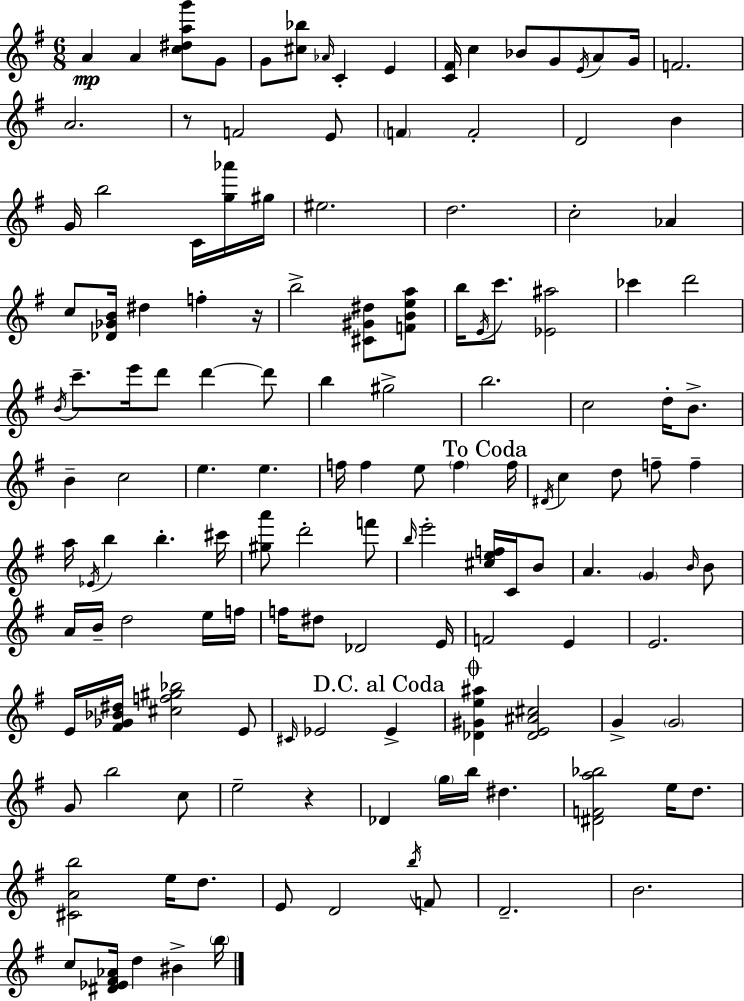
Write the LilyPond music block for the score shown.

{
  \clef treble
  \numericTimeSignature
  \time 6/8
  \key g \major
  a'4\mp a'4 <c'' dis'' a'' g'''>8 g'8 | g'8 <cis'' bes''>8 \grace { aes'16 } c'4-. e'4 | <c' fis'>16 c''4 bes'8 g'8 \acciaccatura { e'16 } a'8 g'16 | f'2. | \break a'2. | r8 f'2 e'8 | \parenthesize f'4 f'2-. | d'2 b'4 | \break g'16 b''2 c'16 <g'' aes'''>16 gis''16 | eis''2. | d''2. | c''2-. aes'4 | \break c''8 <des' ges' b'>16 dis''4 f''4-. r16 | b''2-> <cis' gis' dis''>8 <f' b' e'' a''>8 | b''16 \acciaccatura { e'16 } c'''8. <ees' ais''>2 | ces'''4 d'''2 | \break \acciaccatura { b'16 } c'''8.-- e'''16 d'''8 d'''4~ d'''8 | b''4 gis''2-> | b''2. | c''2 d''16-. b'8.-> | \break b'4-- c''2 | e''4. e''4. | f''16 f''4 e''8 \parenthesize f''4 f''16 | \once \override Score.RehearsalMark.break-visibility = #begin-of-line-invisible \once \override Score.RehearsalMark.self-alignment-X = #RIGHT \mark "To Coda" \acciaccatura { dis'16 } c''4 d''8 f''8-- f''4-- | \break a''16 \acciaccatura { ees'16 } b''4 b''4.-. cis'''16 | <gis'' a'''>8 d'''2-. f'''8 | \grace { b''16 } e'''2-. <cis'' e'' f''>16 c'16 b'8 | a'4. \parenthesize g'4 \grace { b'16 } b'8 | \break a'16 b'16-- d''2 e''16 f''16 | f''16 dis''8 des'2 e'16 | f'2 e'4 | e'2. | \break e'16 <fis' ges' bes' dis''>16 <cis'' f'' gis'' bes''>2 e'8 | \grace { cis'16 } ees'2 ees'4-> | \once \override Score.RehearsalMark.break-visibility = #begin-of-line-invisible \once \override Score.RehearsalMark.self-alignment-X = #RIGHT \mark "D.C. al Coda" <>^\markup { \musicglyph "scripts.coda" } <des' gis' e'' ais''>4 <des' e' ais' cis''>2 | g'4-> \parenthesize g'2 | \break g'8 b''2 c''8 | e''2-- r4 | des'4 \parenthesize g''16 b''16 dis''4. | <dis' f' a'' bes''>2 e''16 d''8. | \break <cis' a' b''>2 e''16 d''8. | e'8 d'2 \acciaccatura { b''16 } f'8 | d'2.-- | b'2. | \break c''8 <dis' ees' fis' aes'>16 d''4 bis'4-> \parenthesize b''16 | \bar "|."
}